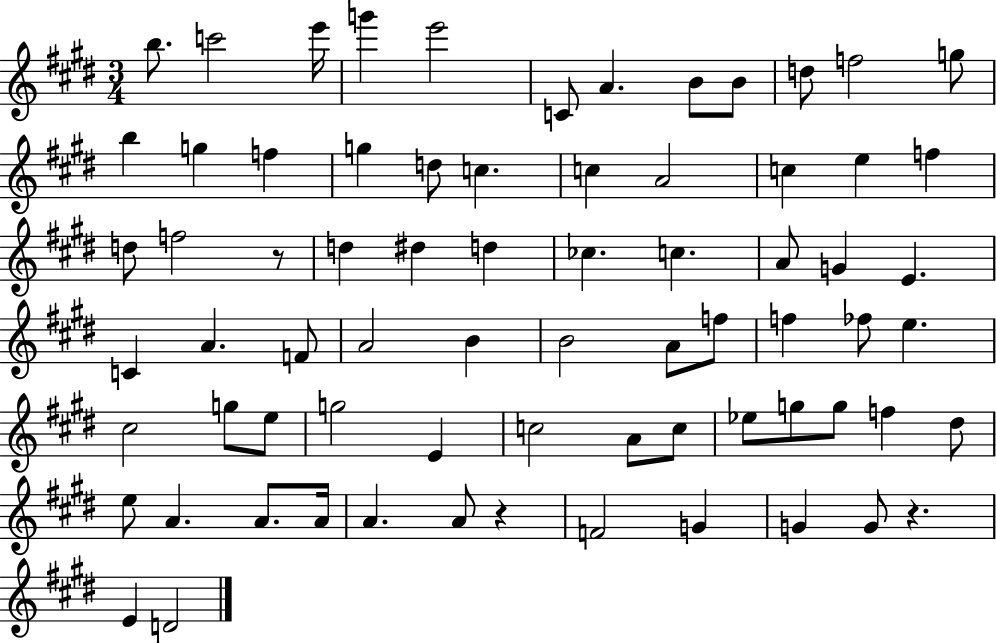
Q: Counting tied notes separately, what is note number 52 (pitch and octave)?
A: C5